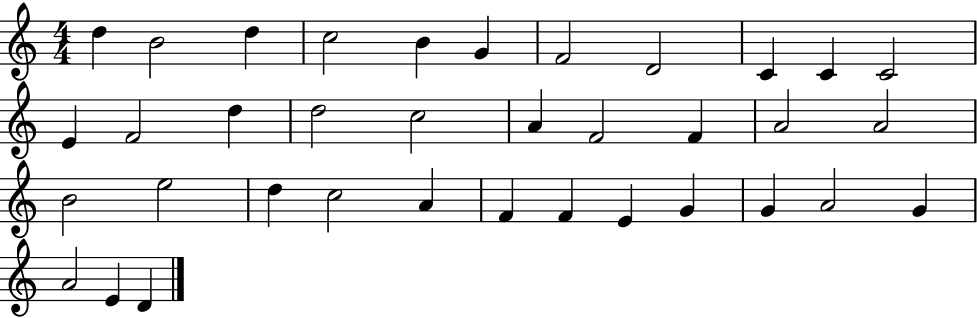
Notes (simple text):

D5/q B4/h D5/q C5/h B4/q G4/q F4/h D4/h C4/q C4/q C4/h E4/q F4/h D5/q D5/h C5/h A4/q F4/h F4/q A4/h A4/h B4/h E5/h D5/q C5/h A4/q F4/q F4/q E4/q G4/q G4/q A4/h G4/q A4/h E4/q D4/q